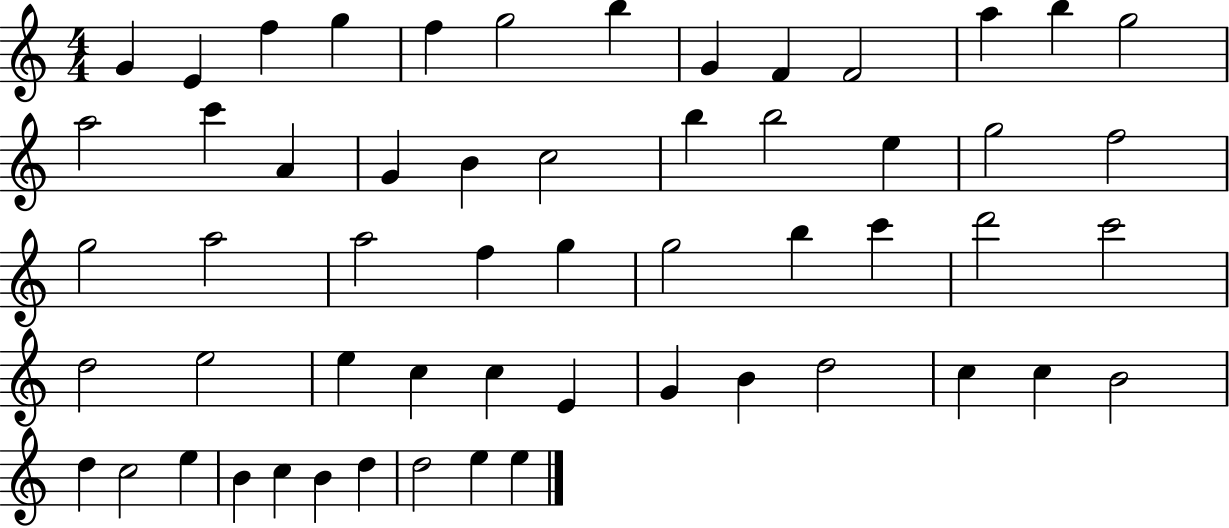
{
  \clef treble
  \numericTimeSignature
  \time 4/4
  \key c \major
  g'4 e'4 f''4 g''4 | f''4 g''2 b''4 | g'4 f'4 f'2 | a''4 b''4 g''2 | \break a''2 c'''4 a'4 | g'4 b'4 c''2 | b''4 b''2 e''4 | g''2 f''2 | \break g''2 a''2 | a''2 f''4 g''4 | g''2 b''4 c'''4 | d'''2 c'''2 | \break d''2 e''2 | e''4 c''4 c''4 e'4 | g'4 b'4 d''2 | c''4 c''4 b'2 | \break d''4 c''2 e''4 | b'4 c''4 b'4 d''4 | d''2 e''4 e''4 | \bar "|."
}